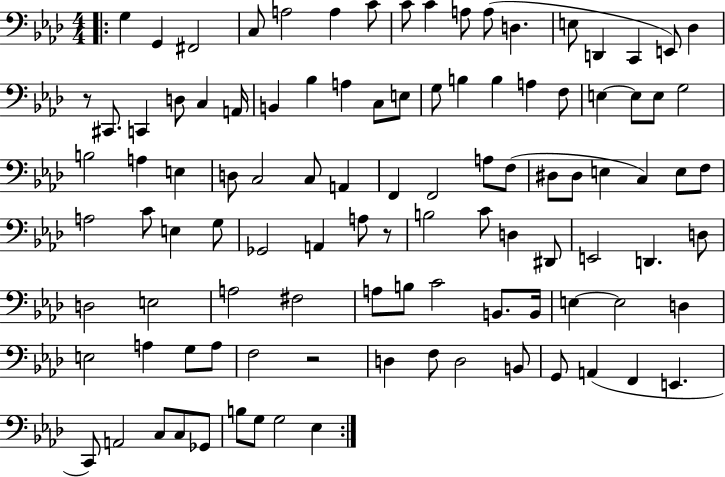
{
  \clef bass
  \numericTimeSignature
  \time 4/4
  \key aes \major
  \repeat volta 2 { \bar ".|:" g4 g,4 fis,2 | c8 a2 a4 c'8 | c'8 c'4 a8 a8( d4. | e8 d,4 c,4 e,8) des4 | \break r8 cis,8. c,4 d8 c4 a,16 | b,4 bes4 a4 c8 e8 | g8 b4 b4 a4 f8 | e4~ e8 e8 g2 | \break b2 a4 e4 | d8 c2 c8 a,4 | f,4 f,2 a8 f8( | dis8 dis8 e4 c4) e8 f8 | \break a2 c'8 e4 g8 | ges,2 a,4 a8 r8 | b2 c'8 d4 dis,8 | e,2 d,4. d8 | \break d2 e2 | a2 fis2 | a8 b8 c'2 b,8. b,16 | e4~ e2 d4 | \break e2 a4 g8 a8 | f2 r2 | d4 f8 d2 b,8 | g,8 a,4( f,4 e,4. | \break c,8) a,2 c8 c8 ges,8 | b8 g8 g2 ees4 | }
}